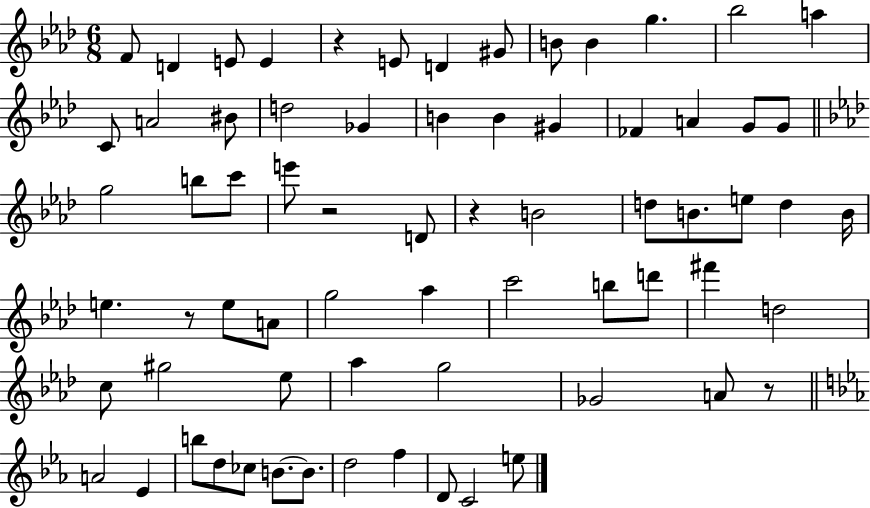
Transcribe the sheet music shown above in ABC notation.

X:1
T:
M:6/8
L:1/8
K:Ab
F =D2 =E =E2 | z2 =E =D2 ^G | =B =B2 g3 | b4 =a2 |
C =A4 ^B | =d4 _G2 | =B2 =B2 ^G2 | _F2 =A2 G G ||
K:Fm
g4 =b c' | =e' z4 =D | z2 =B4 | =d =B3/2 =e =d2 =B/2 |
=e3 z =e =A | g4 a2 | c'4 =b =d' | ^f'2 =d4 |
c ^g4 e | a2 g4 | _G4 =A z ||
K:Eb
=A4 E2 | =b d _c =B3/2- =B3/2 | d4 f2 | D C4 =e |]